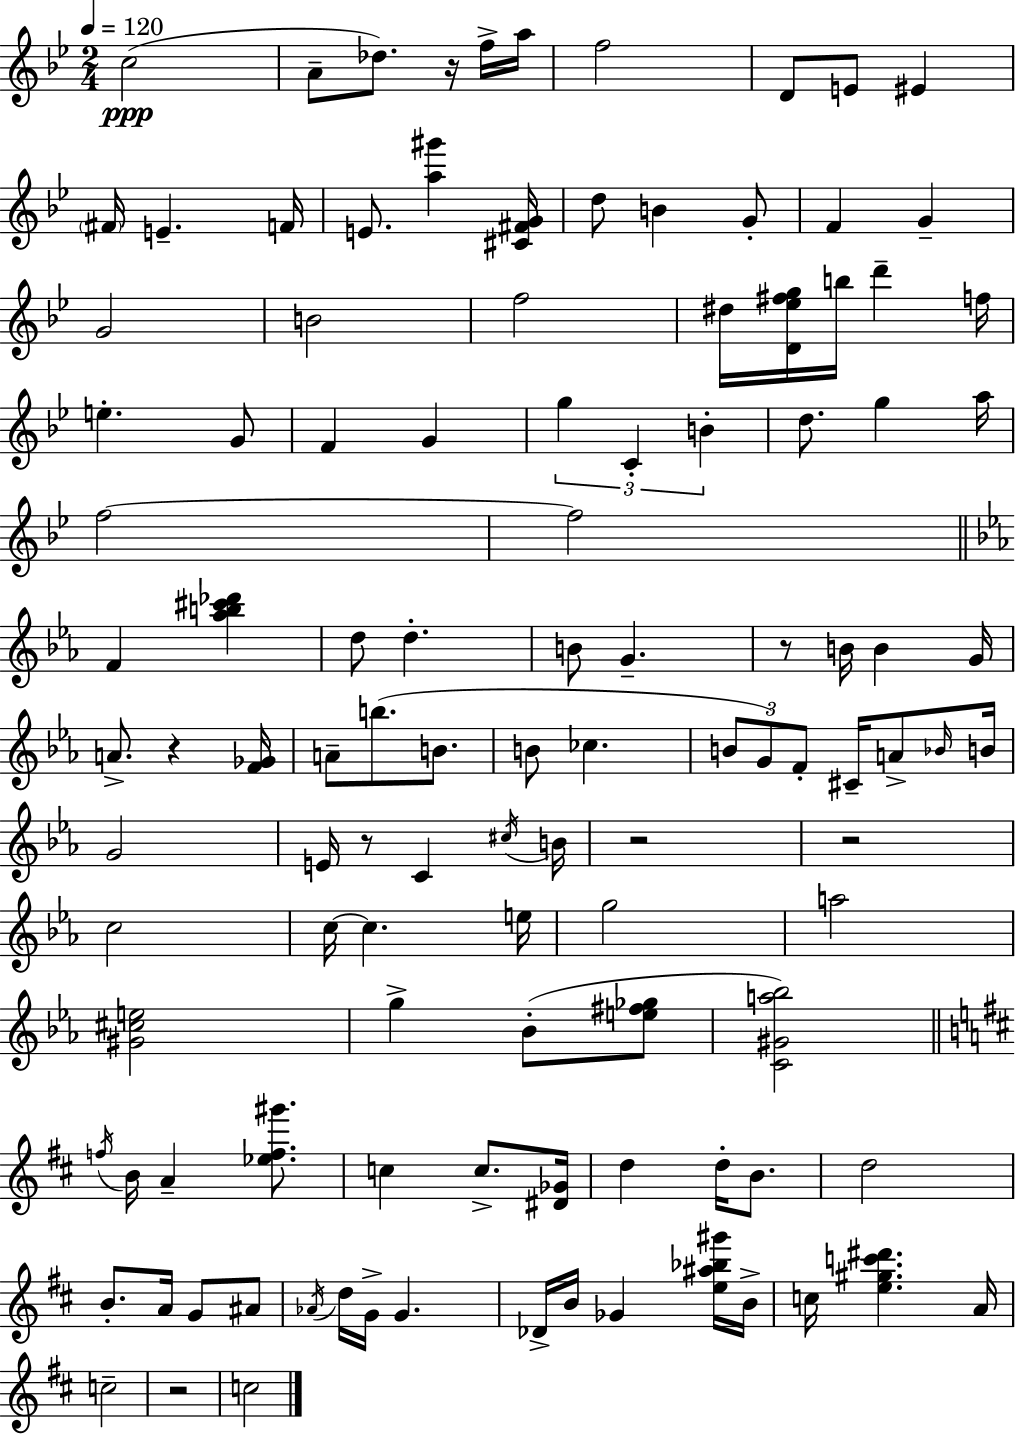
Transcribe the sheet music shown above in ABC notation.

X:1
T:
M:2/4
L:1/8
Q:1/4=120
K:Bb
(!ppp!c4 | !tenuto!A _d3/2) z/2 !accent!f/2 a/2 | f4 | D =E ^E2 |
^F/2 !tenuto!=E3 =F/2 | =E3/2 [a^g']2 [^C^F=G]/2 | d =B2 .G | F2 !tenuto!G2 |
G4 | =B4 | f4 | ^d/2 [=De^fg]/2 =b/2 !tenuto!=d'2 =f/2 |
.=e3 G | F2 G2 | (3g2 .C2 .=B2 | d3/2 g2 a/2 |
f4- | f4 ||
K:Cm
F2 [a=b^c'_d']2 | d .d3 | =B !tenuto!G3 | z =B/2 =B2 G/2 |
!accent!=A3/2 z2 [F_G]/2 | !tenuto!=A (=b3/2 =B3/2 | =B _c3 | (3=B G) .F !tenuto!^C/2 !accent!=A {_B/2} =B/2 |
G4 | =E/2 z C2 {/^c/2} =B/2 | z4 | z4 |
c4 | c/2- c3 =e/2 | g4 | =a4 |
[^G^c=e]4 | !accent!g2 (.B [=e^f_g] | [C^G=ab]4) ||
K:D
{/=f/2} B/2 !tenuto!A2 [_e=f^g']3/2 | =c2 !accent!=c3/2 [^D_G]/2 | d2 .d/2 B3/2 | d4 |
.B3/2 A/2 G ^A | {/_A/2} d/2 !accent!G/2 G3 | !accent!_D/2 B/2 _G2 [e^a_b^g']/2 !accent!=B/2 | =c/2 [e^g=c'^d']3 A/2 |
!tenuto!=c4 | z4 | =c4 |]